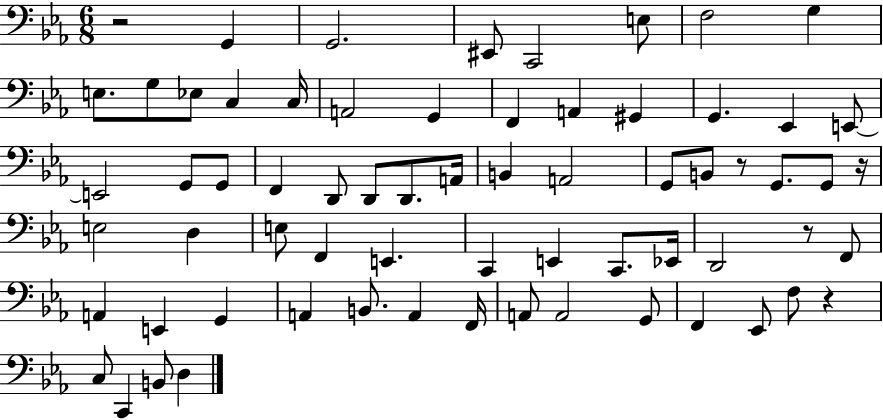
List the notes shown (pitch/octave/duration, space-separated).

R/h G2/q G2/h. E#2/e C2/h E3/e F3/h G3/q E3/e. G3/e Eb3/e C3/q C3/s A2/h G2/q F2/q A2/q G#2/q G2/q. Eb2/q E2/e E2/h G2/e G2/e F2/q D2/e D2/e D2/e. A2/s B2/q A2/h G2/e B2/e R/e G2/e. G2/e R/s E3/h D3/q E3/e F2/q E2/q. C2/q E2/q C2/e. Eb2/s D2/h R/e F2/e A2/q E2/q G2/q A2/q B2/e. A2/q F2/s A2/e A2/h G2/e F2/q Eb2/e F3/e R/q C3/e C2/q B2/e D3/q